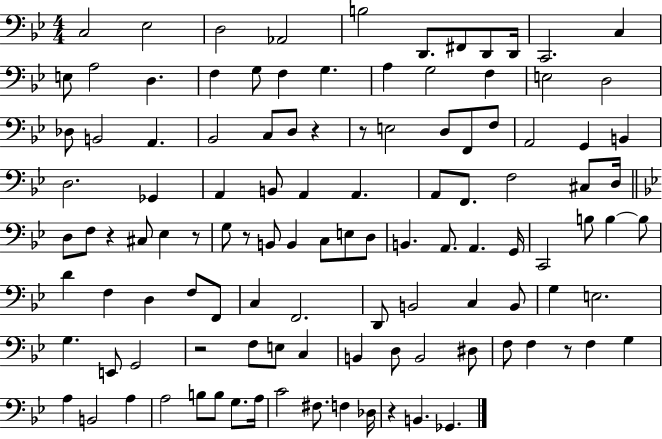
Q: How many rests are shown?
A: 8